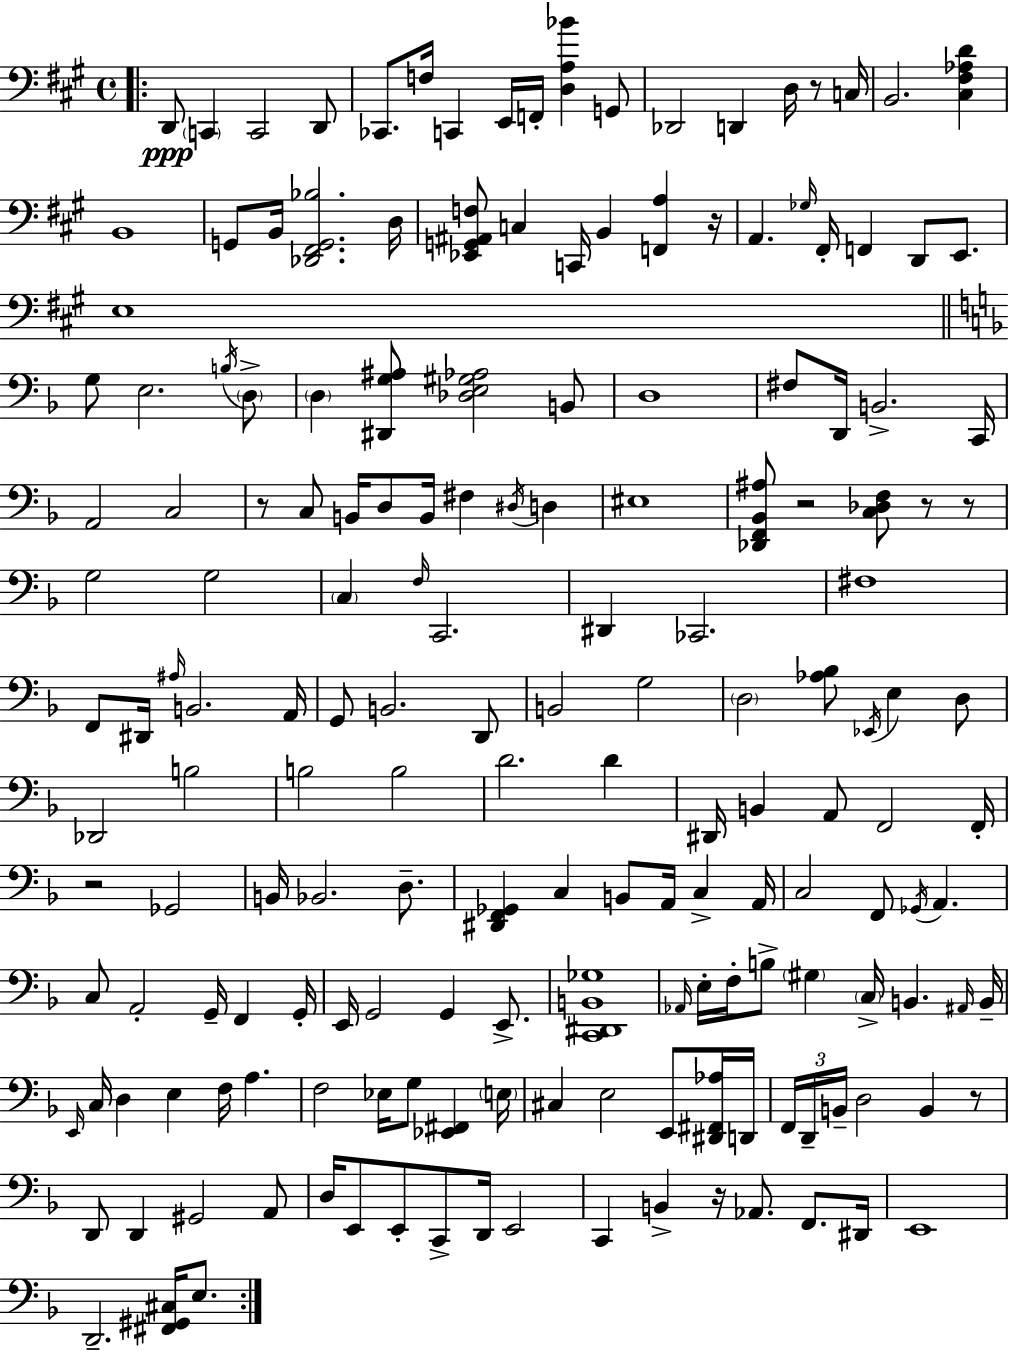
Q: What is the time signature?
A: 4/4